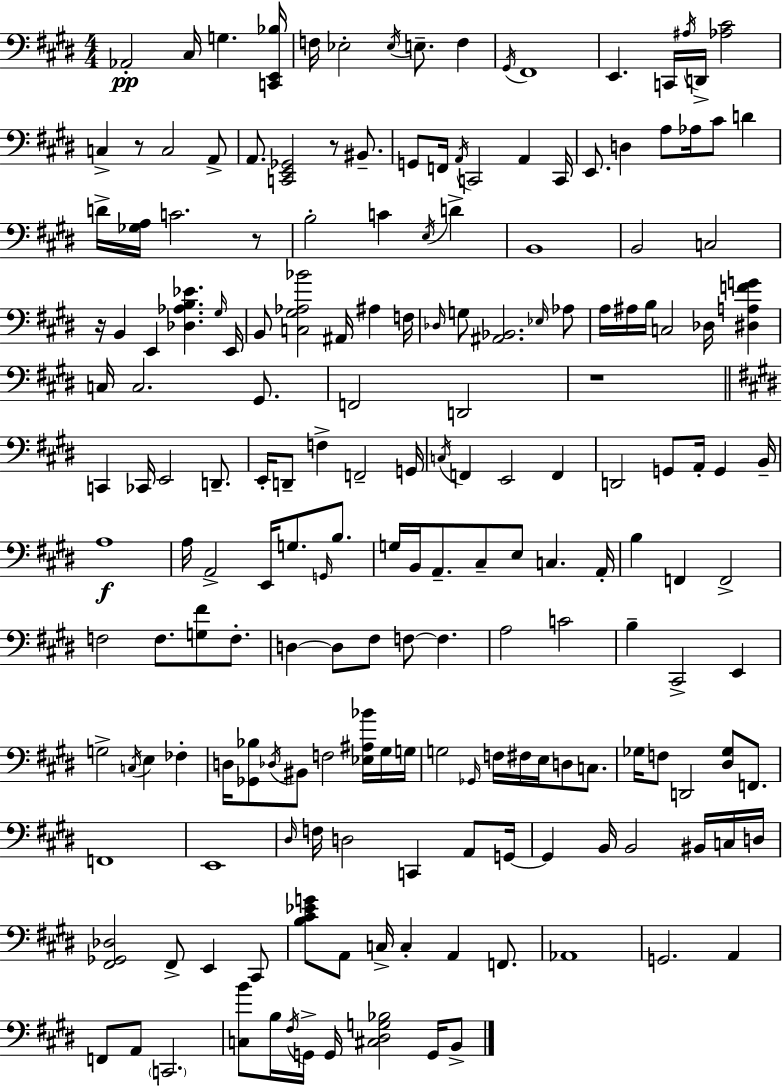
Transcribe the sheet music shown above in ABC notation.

X:1
T:
M:4/4
L:1/8
K:E clef=bass
!pp!._A,,4 C,/2 =G,3 [=C,,E,,_B,]/2 | =F,/2 ._E,4 {/_E,/2} !tenuto!=E,3/2 =F,2 | {/G,,/2} F,,8 | E,,3 =C,,/2 {/^A,/2} !accent!=D,,/2 [_A,^C]4 |
!accent!=C,2 z =C,4 !accent!A,, | A,,3/2 [=C,,E,,_G,,]4 z !tenuto!^B,,3/2 | =G,, =F,,/2 {/A,,/2} =C,,4 A,,2 =C,,/2 | E,,3/2 =D,2 A, _A,/2 C =D2 |
!accent!=D/2 [_G,A,]/2 =C6 z | .B,4 =C2 {/E,/2} !accent!=D2 | B,,8 | B,,4 =C,4 |
z/2 B,,2 E,,2 [_D,_A,B,_E]3 {G,/2} =E,,/2 | B,, [=C,G,_A,_B]4 ^A,,/2 ^A,2 =F,/2 | {_D,/2} =G, [^A,,_B,,]6 {_E,/2} _A, | A,/2 ^A,/2 B,/2 =C,4 _D,/2 [^D,=A,=F=G]2 |
=C,/2 =C,6 G,,3/2 | =F,,4 =D,,4 | z8 ||
K:E clef=bass
=C,,2 _C,,/2 E,,4 !tenuto!=D,,3/2 | .E,,/2 !tenuto!=D,, !accent!=F,2 !tenuto!=F,,4 =G,,/2 | {/=C,/2} =F,,2 E,,4 =F,,2 | =D,,4 =G,, .A,,/2 =G,,2 !tenuto!B,,/2 |
!f!A,8 | A,/2 !accent!A,,4 E,,/2 =G,3/2 {=G,,/2} B,3/2 | =G,/2 B,,/2 !tenuto!A,,3/2 !tenuto!C, E, =C,3 .A,,/2 | B,2 =F,,2 !accent!=F,,4 |
=F,4 =F,3/2 [=G,^F] .=F,3/2 | =D,2- =D, F, =F,- =F,3 | A,4 =C4 | !tenuto!B,2 !accent!C,,4 E,,2 |
!accent!=G,4 {/=C,/2} E,2 ._F,2 | =D,/2 [_G,,_B,] {/_D,/2} ^B,, =F,4 [_E,^A,_B]/2 ^G,/2 =G,/2 | =G,4 {_G,,/2} =F,/2 ^F,/2 E,/2 =D, =C,3/2 | _G,/2 =F, =D,,4 [^D,_G,] =F,,3/2 |
=F,,8 | E,,8 | {D,/2} =F,/2 =D,4 =C,,2 A,, =G,,/2- | =G,,2 B,,/2 B,,4 ^B,,/2 =C,/2 =D,/2 |
[F,,_G,,_D,]4 !accent!F,, E,,2 C,, | [B,C_E=G] A,, !accent!=C,/2 .=C,2 A,,2 =F,,3/2 | _A,,8 | =G,,6 A,,2 |
=F,, A,, =C,,6 | [=C,B] B,/2 {/F,/2} !accent!=G,,/2 =G,,/2 [^C,D,=G,_B,]4 =G,,/2 !accent!=B,, |]